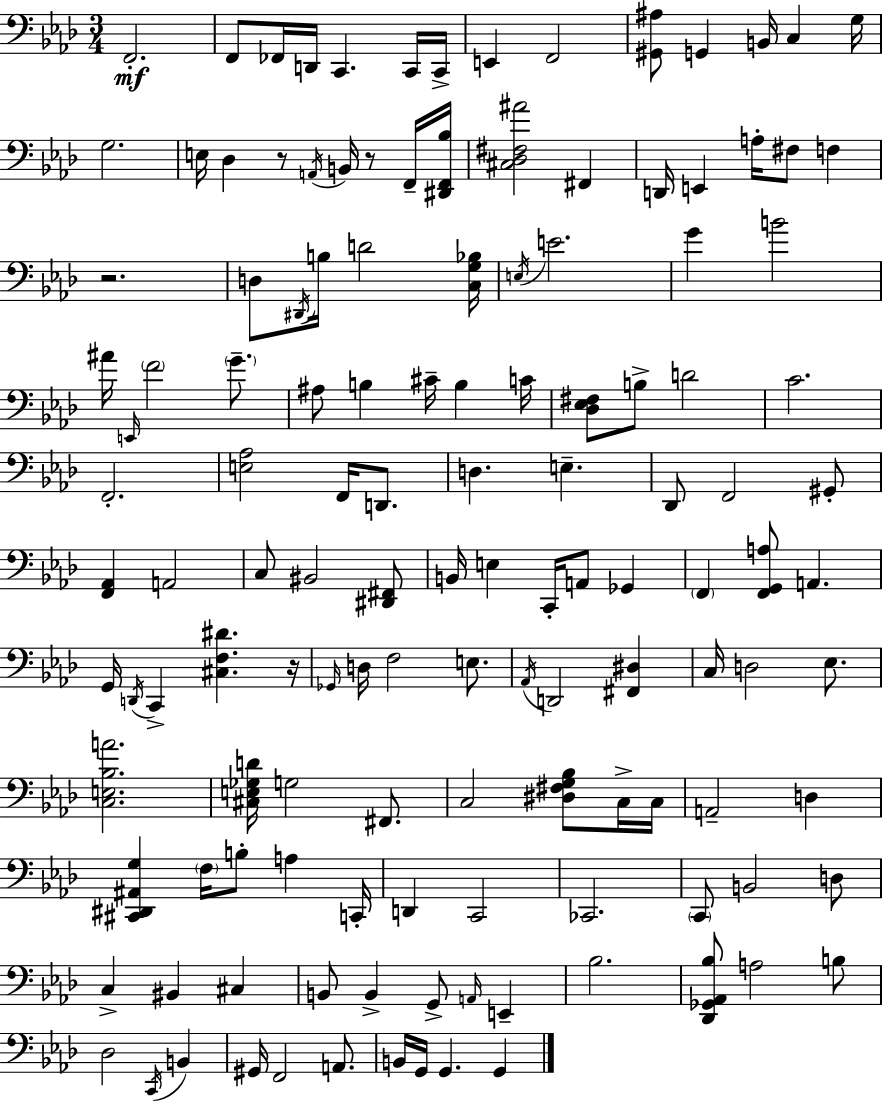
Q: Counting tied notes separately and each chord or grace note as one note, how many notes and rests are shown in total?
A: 133